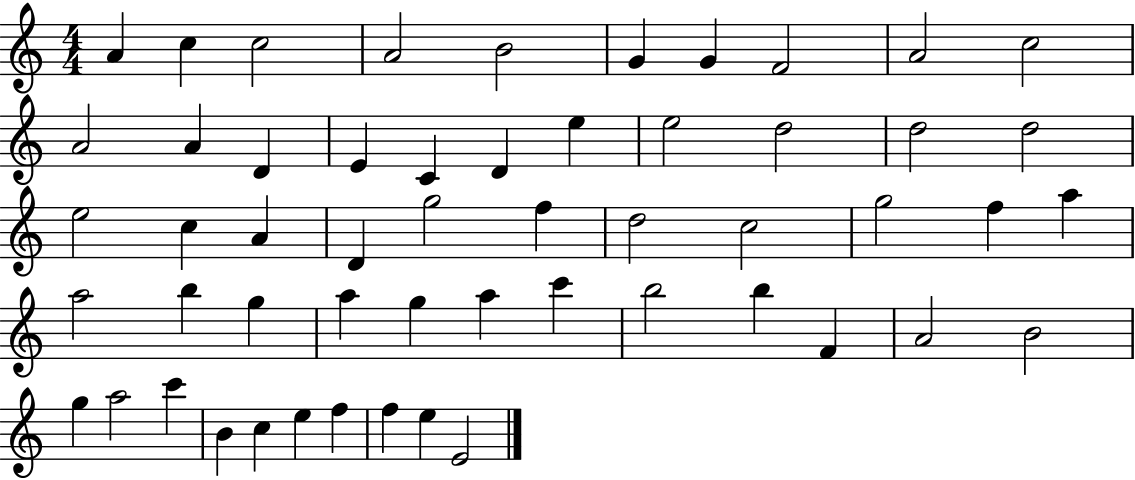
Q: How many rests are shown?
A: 0